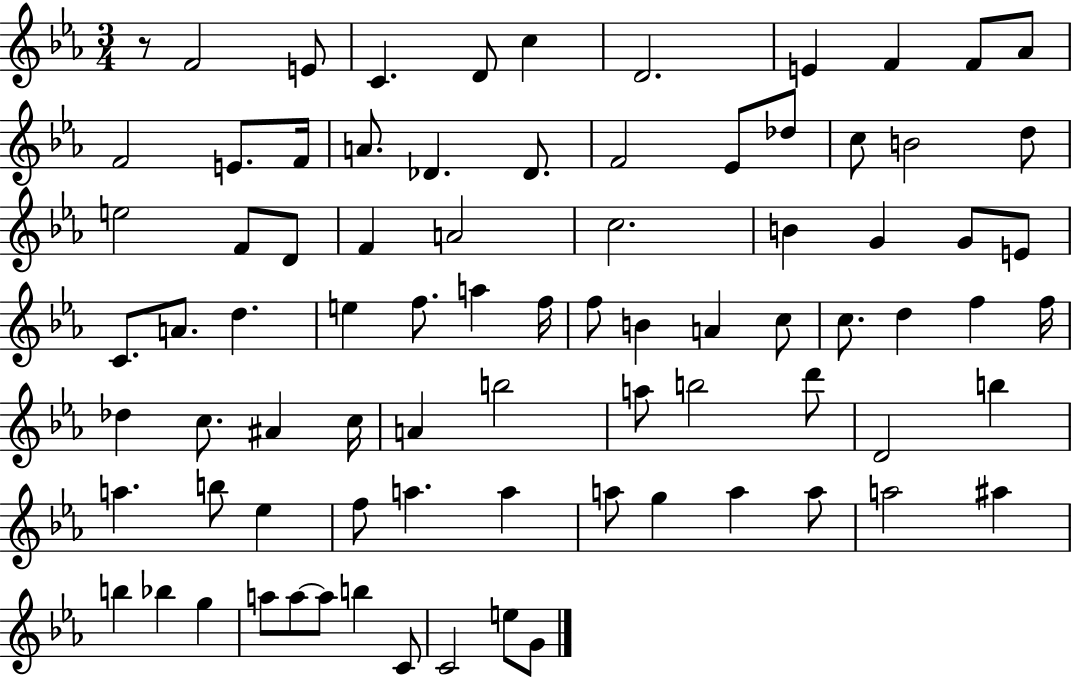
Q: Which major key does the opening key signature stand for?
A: Eb major